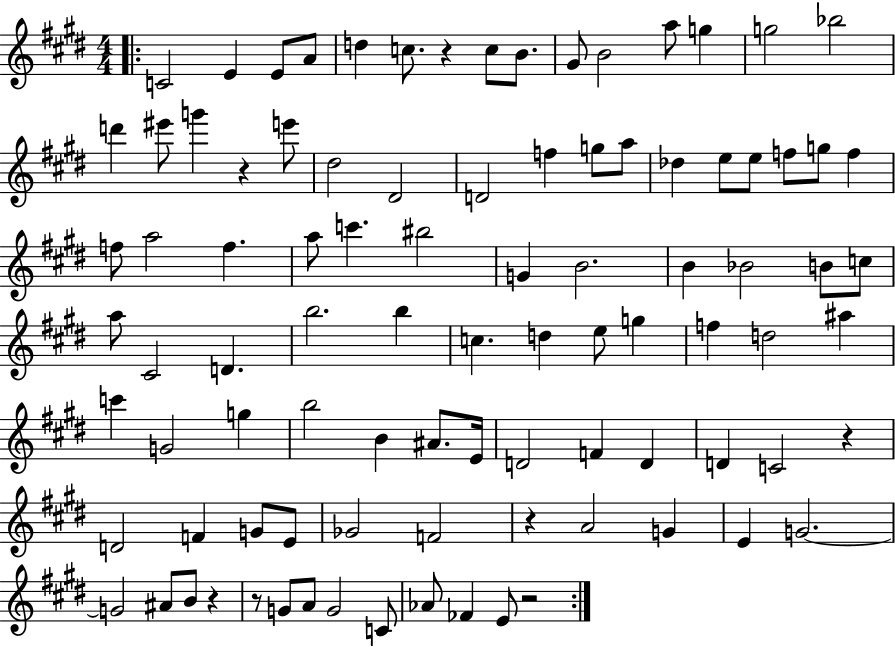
X:1
T:
M:4/4
L:1/8
K:E
|: =C4 E2 E A | =d2 =c3/2 z2 =c B3/2 | G B4 a =g2 | =g4 _b4 |
=d'2 ^e' =g'2 z2 =e' | d4 D4 | =D4 =f2 =g a | _d2 e e =f =g =f2 |
=f a4 =f3 | a =c'3 ^b4 | =G2 B6 | B2 _B4 =B =c |
a C4 =D3 | b6 b2 | =c3 =d2 e =g2 | =f2 =d4 ^a2 |
=c'2 =G4 =g2 | b4 B2 ^A3/2 E/2 | =D4 =F2 =D2 | =D2 =C4 z2 |
=D4 =F2 =G E | _G4 =F4 | z2 A4 =G2 | E2 =G6- |
=G4 ^A B z2 | z =G A =G4 =C | _A _F2 E z4 :|